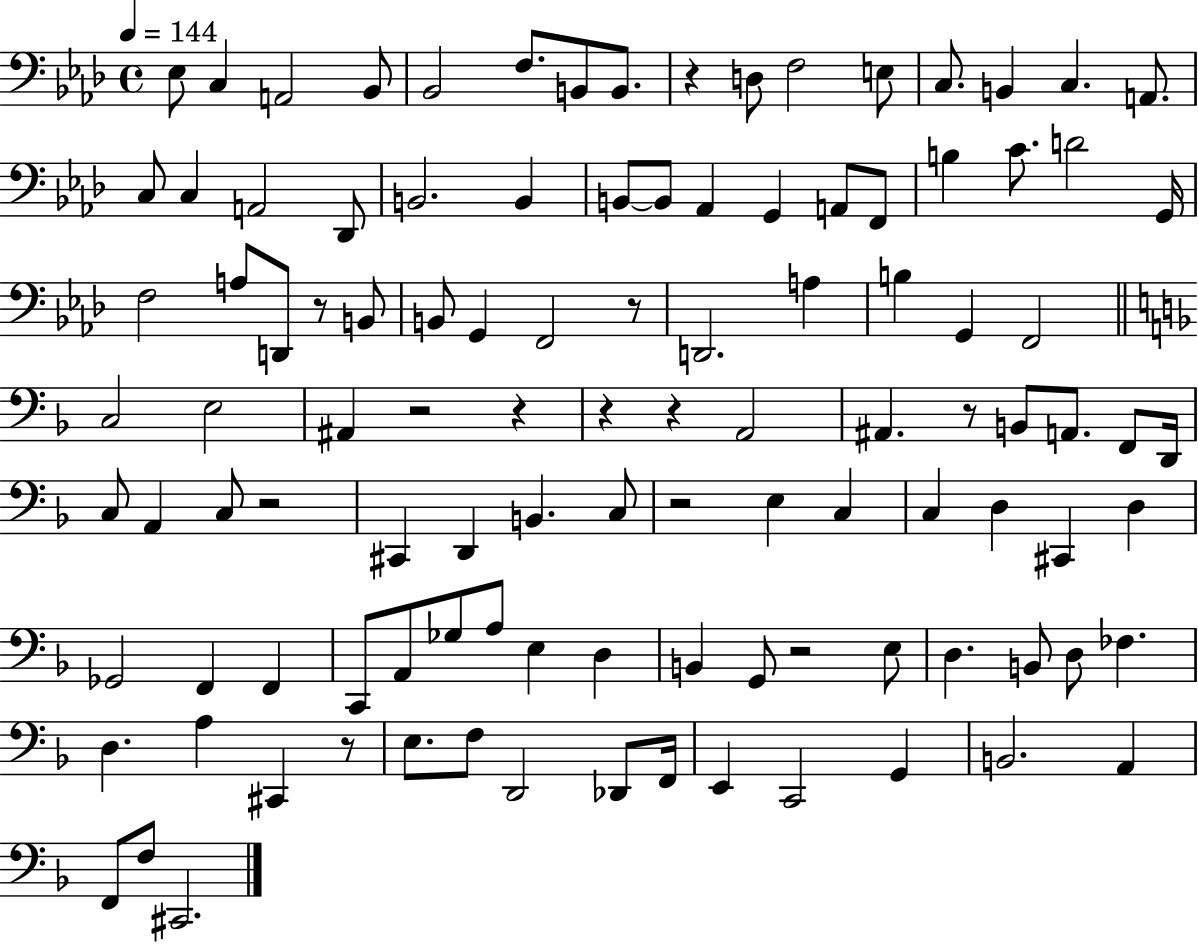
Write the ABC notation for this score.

X:1
T:
M:C
L:1/8
Q:1/4=144
K:Ab clef=bass
E, C,2 =A,,4 B,, | B,,4 F,3/2 =B,, =B,,3/2 | z2 =D, F,4 =E, | C,3/2 =B,,2 C,3 =A,,3/2 |
C, C,2 =A,,4 D,, | =B,,6 =B,,2 | =B,,- =B,, A,,2 G,,2 =A,, F,, | =B,2 C3/2 =D4 G,,/2 |
F,4 =A, =D,, z =B,, | =B,, G,,2 F,,4 z | =D,,6 =A,2 | =B,2 G,,2 F,,4 ||
K:F clef=bass
C,4 E,4 | ^A,,2 z4 z2 | z2 z2 A,,4 | ^A,,3 z =B,, =A,,3/2 F,, D,,/2 |
C, A,,2 C, z4 | ^C,,2 D,,2 =B,,3 =C, | z4 E,2 C,2 | C,2 D,2 ^C,,2 D,2 |
_G,,4 F,,2 F,,2 | C,, A,, _G, A, E,2 D,2 | =B,,2 G,, z4 E, | D,3 =B,, D, _F,3 |
D,3 A,2 ^C,,2 z | E,3/2 F, D,,4 _D,, F,,/2 | E,,2 C,,4 G,,2 | =B,,6 A,,2 |
F,, F, ^C,,6 |]